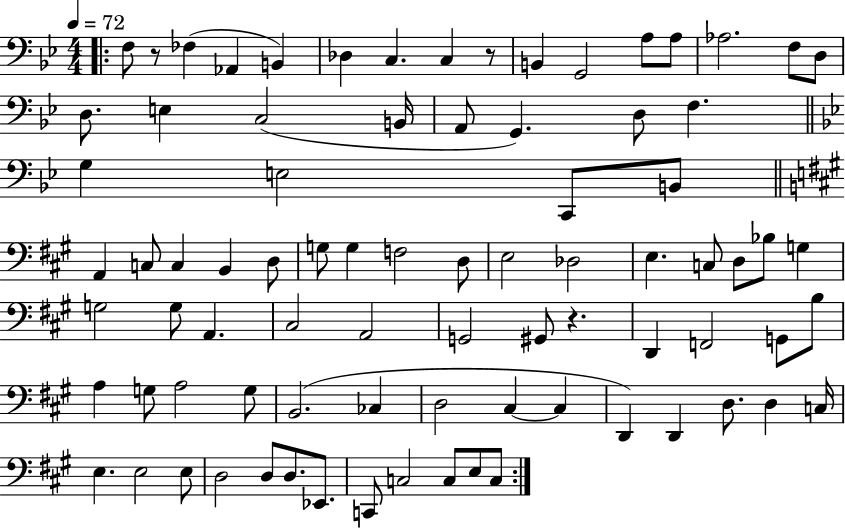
{
  \clef bass
  \numericTimeSignature
  \time 4/4
  \key bes \major
  \tempo 4 = 72
  \repeat volta 2 { \bar ".|:" f8 r8 fes4( aes,4 b,4) | des4 c4. c4 r8 | b,4 g,2 a8 a8 | aes2. f8 d8 | \break d8. e4 c2( b,16 | a,8 g,4.) d8 f4. | \bar "||" \break \key g \minor g4 e2 c,8 b,8 | \bar "||" \break \key a \major a,4 c8 c4 b,4 d8 | g8 g4 f2 d8 | e2 des2 | e4. c8 d8 bes8 g4 | \break g2 g8 a,4. | cis2 a,2 | g,2 gis,8 r4. | d,4 f,2 g,8 b8 | \break a4 g8 a2 g8 | b,2.( ces4 | d2 cis4~ cis4 | d,4) d,4 d8. d4 c16 | \break e4. e2 e8 | d2 d8 d8. ees,8. | c,8 c2 c8 e8 c8 | }
}